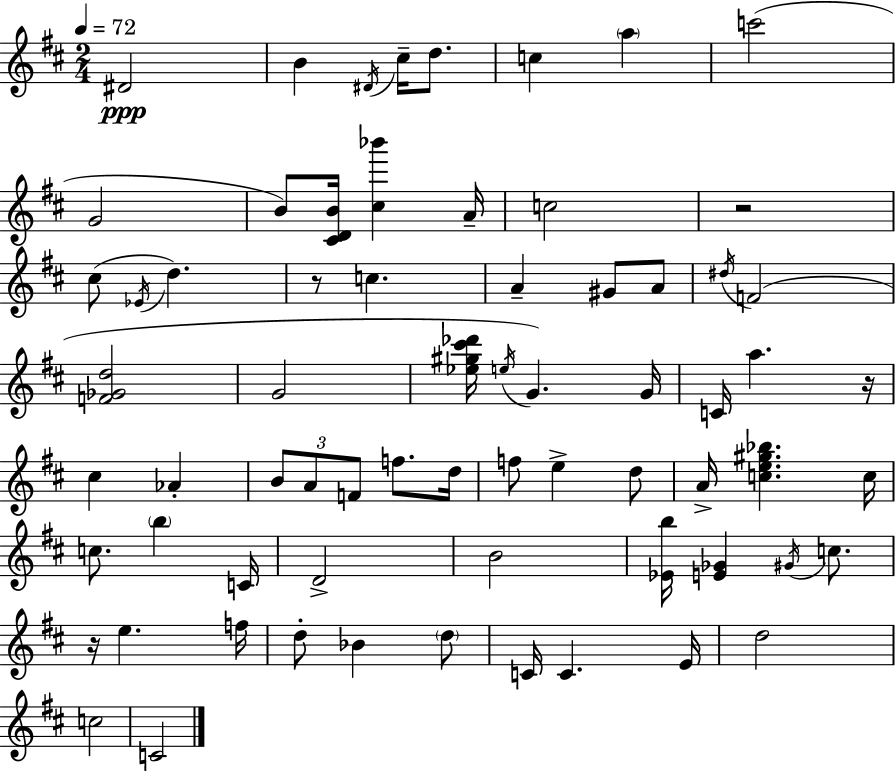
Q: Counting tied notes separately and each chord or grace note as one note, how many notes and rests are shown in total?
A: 68